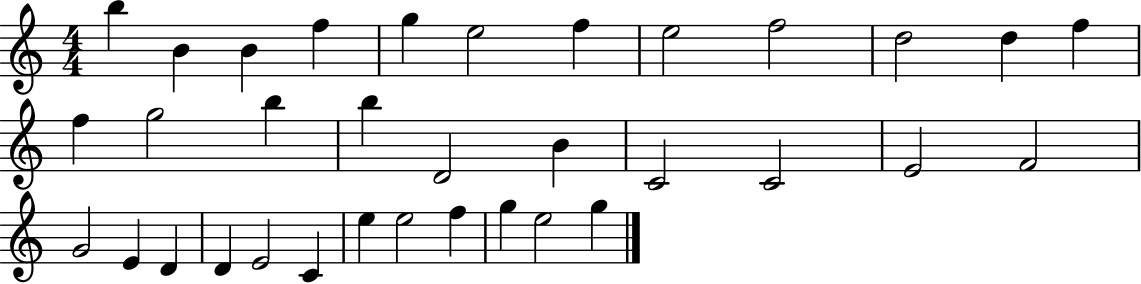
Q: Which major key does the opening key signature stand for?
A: C major